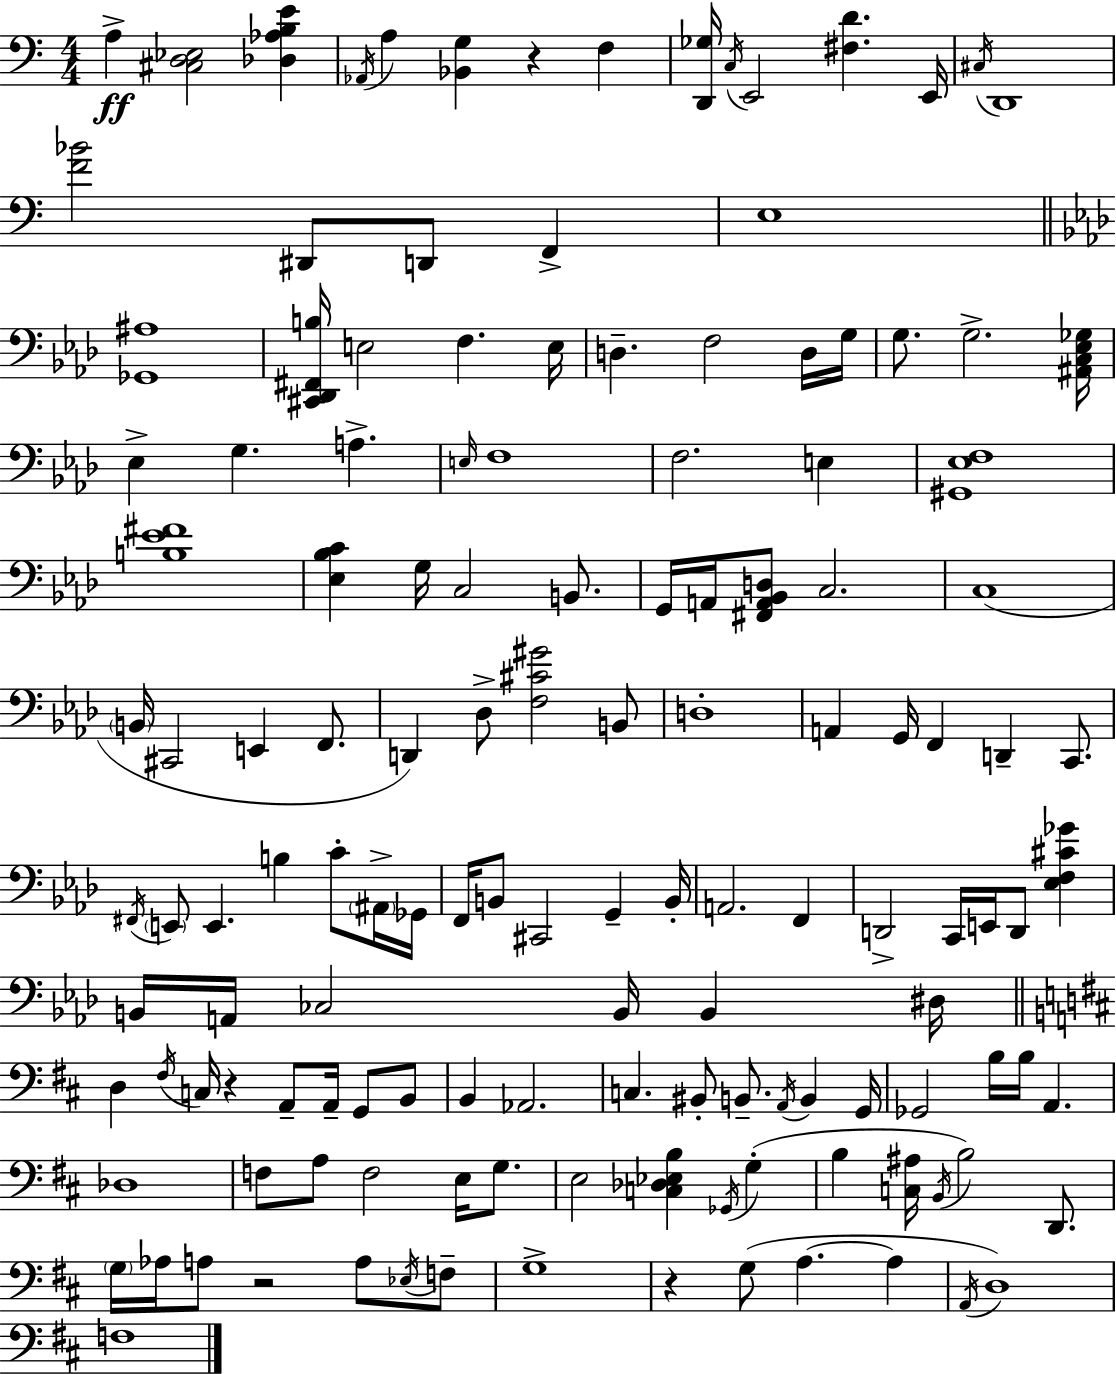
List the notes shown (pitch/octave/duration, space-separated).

A3/q [C#3,D3,Eb3]/h [Db3,Ab3,B3,E4]/q {Ab2/s} A3/q [Bb2,G3]/q R/q F3/q [D2,Gb3]/s {C3/s} E2/h [F#3,D4]/q. E2/s {C#3/s} D2/w [F4,Bb4]/h D#2/e D2/e F2/q E3/w [Gb2,A#3]/w [C#2,Db2,F#2,B3]/s E3/h F3/q. E3/s D3/q. F3/h D3/s G3/s G3/e. G3/h. [A#2,C3,Eb3,Gb3]/s Eb3/q G3/q. A3/q. {E3/s} F3/w F3/h. E3/q [G#2,Eb3,F3]/w [B3,Eb4,F#4]/w [Eb3,Bb3,C4]/q G3/s C3/h B2/e. G2/s A2/s [F#2,A2,Bb2,D3]/e C3/h. C3/w B2/s C#2/h E2/q F2/e. D2/q Db3/e [F3,C#4,G#4]/h B2/e D3/w A2/q G2/s F2/q D2/q C2/e. {F#2/s} E2/e E2/q. B3/q C4/e A#2/s Gb2/s F2/s B2/e C#2/h G2/q B2/s A2/h. F2/q D2/h C2/s E2/s D2/e [Eb3,F3,C#4,Gb4]/q B2/s A2/s Cb3/h B2/s B2/q D#3/s D3/q {F#3/s} C3/s R/q A2/e A2/s G2/e B2/e B2/q Ab2/h. C3/q. B#2/e B2/e. {A2/s} B2/q G2/s Gb2/h B3/s B3/s A2/q. Db3/w F3/e A3/e F3/h E3/s G3/e. E3/h [C3,Db3,Eb3,B3]/q {Gb2/s} G3/q B3/q [C3,A#3]/s {B2/s} B3/h D2/e. G3/s Ab3/s A3/e R/h A3/e {Eb3/s} F3/e G3/w R/q G3/e A3/q. A3/q {A2/s} D3/w F3/w